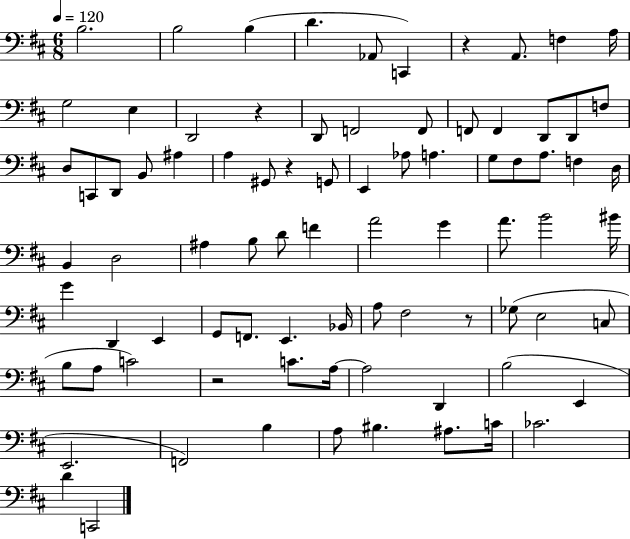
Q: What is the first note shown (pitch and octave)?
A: B3